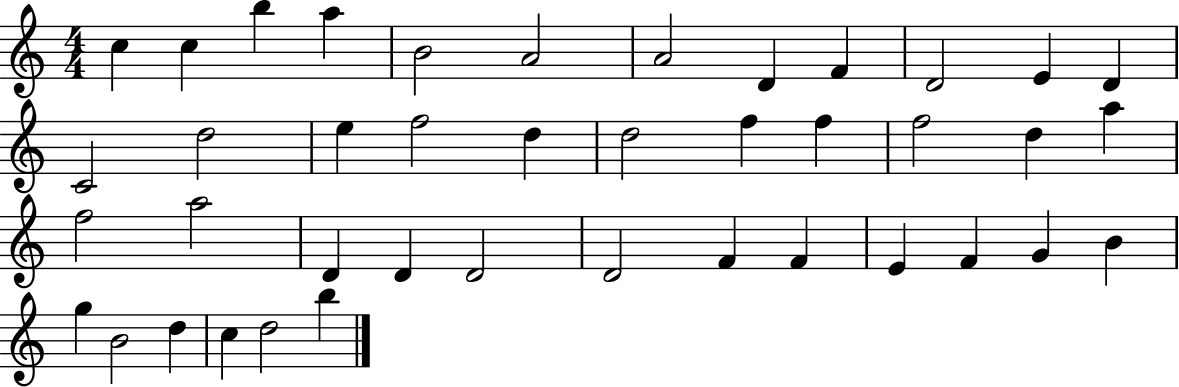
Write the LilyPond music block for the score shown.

{
  \clef treble
  \numericTimeSignature
  \time 4/4
  \key c \major
  c''4 c''4 b''4 a''4 | b'2 a'2 | a'2 d'4 f'4 | d'2 e'4 d'4 | \break c'2 d''2 | e''4 f''2 d''4 | d''2 f''4 f''4 | f''2 d''4 a''4 | \break f''2 a''2 | d'4 d'4 d'2 | d'2 f'4 f'4 | e'4 f'4 g'4 b'4 | \break g''4 b'2 d''4 | c''4 d''2 b''4 | \bar "|."
}